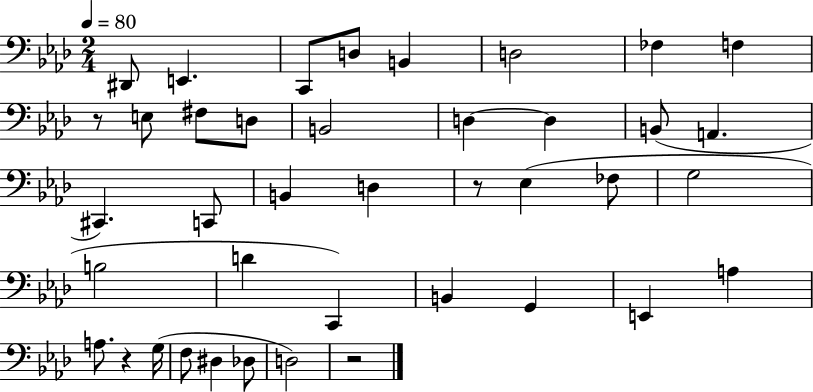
{
  \clef bass
  \numericTimeSignature
  \time 2/4
  \key aes \major
  \tempo 4 = 80
  dis,8 e,4. | c,8 d8 b,4 | d2 | fes4 f4 | \break r8 e8 fis8 d8 | b,2 | d4~ d4 | b,8( a,4. | \break cis,4.) c,8 | b,4 d4 | r8 ees4( fes8 | g2 | \break b2 | d'4 c,4) | b,4 g,4 | e,4 a4 | \break a8. r4 g16( | f8 dis4 des8 | d2) | r2 | \break \bar "|."
}